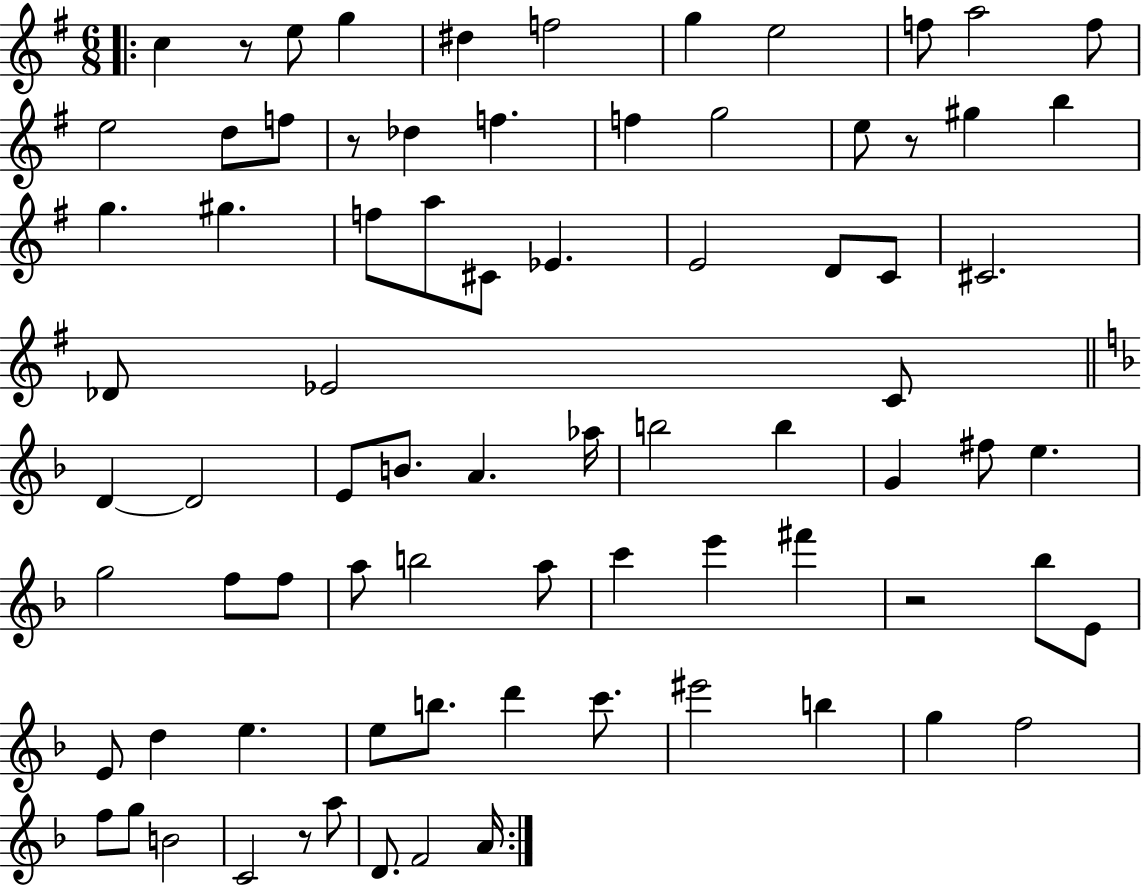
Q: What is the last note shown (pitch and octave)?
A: A4